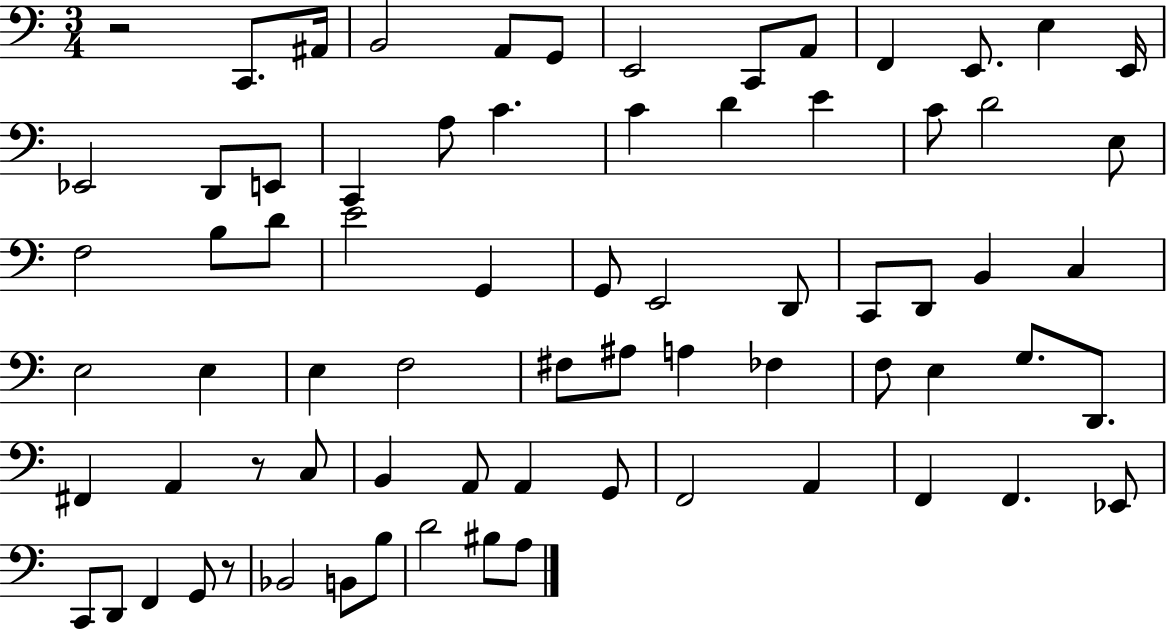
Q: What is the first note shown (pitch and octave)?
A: C2